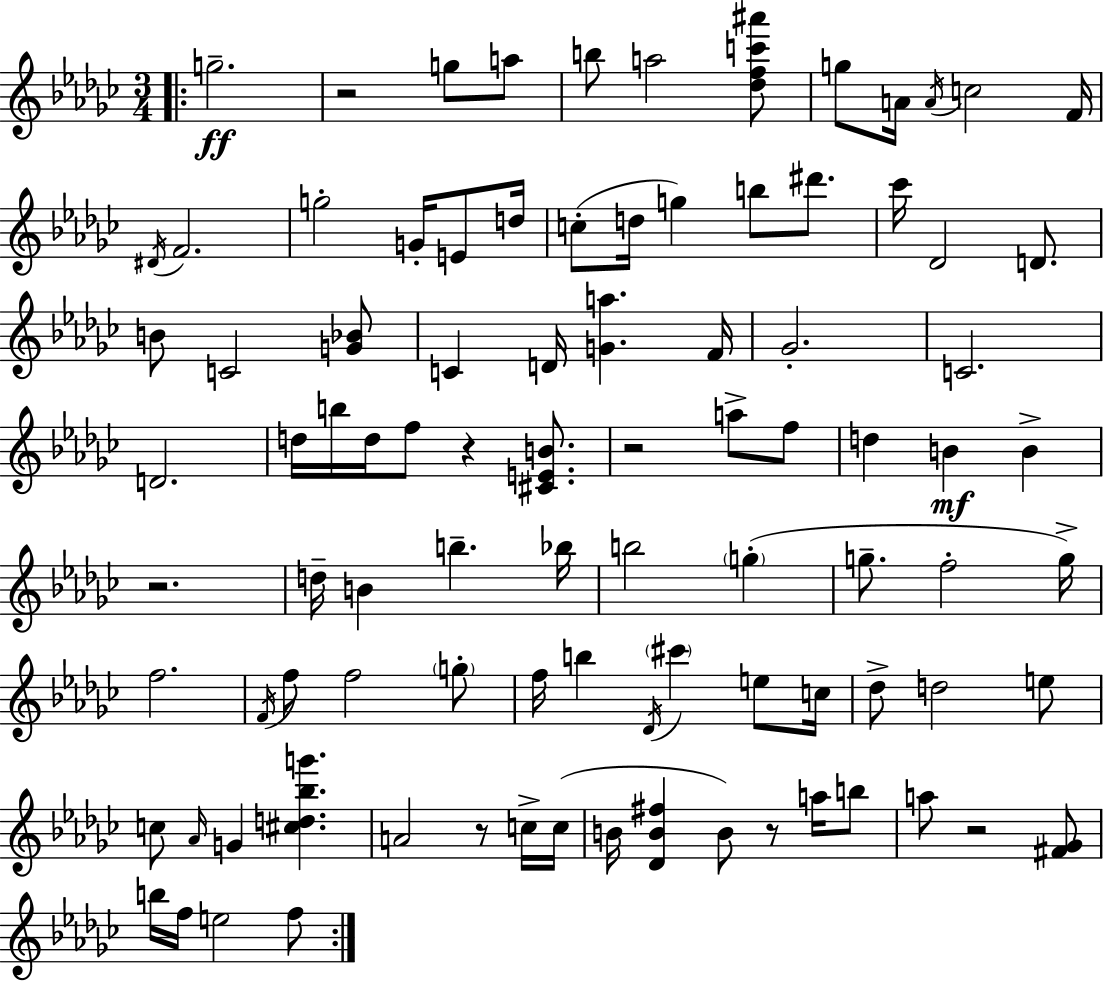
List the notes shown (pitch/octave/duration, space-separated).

G5/h. R/h G5/e A5/e B5/e A5/h [Db5,F5,C6,A#6]/e G5/e A4/s {A4/s} C5/h F4/s {D#4/s} F4/h. G5/h G4/s E4/e D5/s C5/e D5/s G5/q B5/e D#6/e. Cb6/s Db4/h D4/e. B4/e C4/h [G4,Bb4]/e C4/q D4/s [G4,A5]/q. F4/s Gb4/h. C4/h. D4/h. D5/s B5/s D5/s F5/e R/q [C#4,E4,B4]/e. R/h A5/e F5/e D5/q B4/q B4/q R/h. D5/s B4/q B5/q. Bb5/s B5/h G5/q G5/e. F5/h G5/s F5/h. {F4/s} F5/e F5/h G5/e F5/s B5/q {Db4/s} C#6/q E5/e C5/s Db5/e D5/h E5/e C5/e {Ab4/s} G4/q [C#5,D5,Bb5,G6]/q. A4/h R/e C5/s C5/s B4/s [Db4,B4,F#5]/q B4/e R/e A5/s B5/e A5/e R/h [F#4,Gb4]/e B5/s F5/s E5/h F5/e